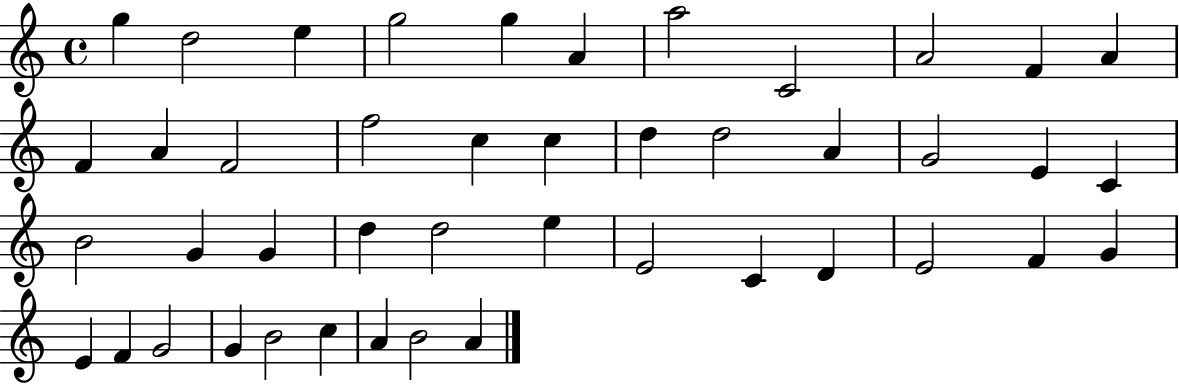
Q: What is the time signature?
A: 4/4